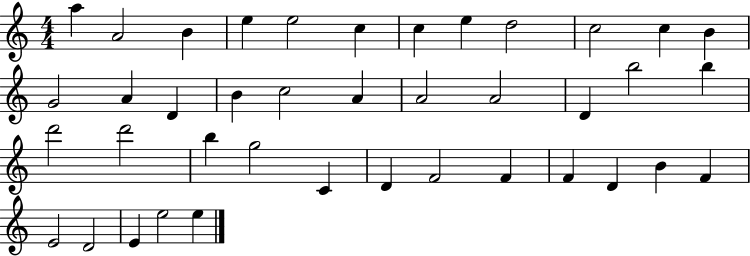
A5/q A4/h B4/q E5/q E5/h C5/q C5/q E5/q D5/h C5/h C5/q B4/q G4/h A4/q D4/q B4/q C5/h A4/q A4/h A4/h D4/q B5/h B5/q D6/h D6/h B5/q G5/h C4/q D4/q F4/h F4/q F4/q D4/q B4/q F4/q E4/h D4/h E4/q E5/h E5/q